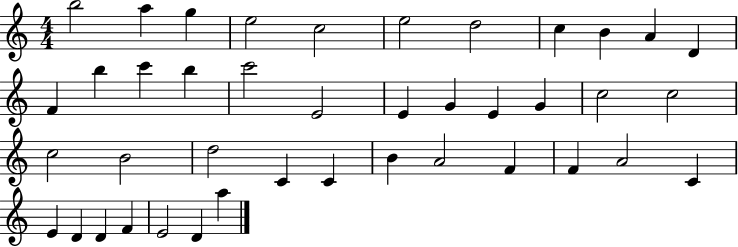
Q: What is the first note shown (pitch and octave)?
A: B5